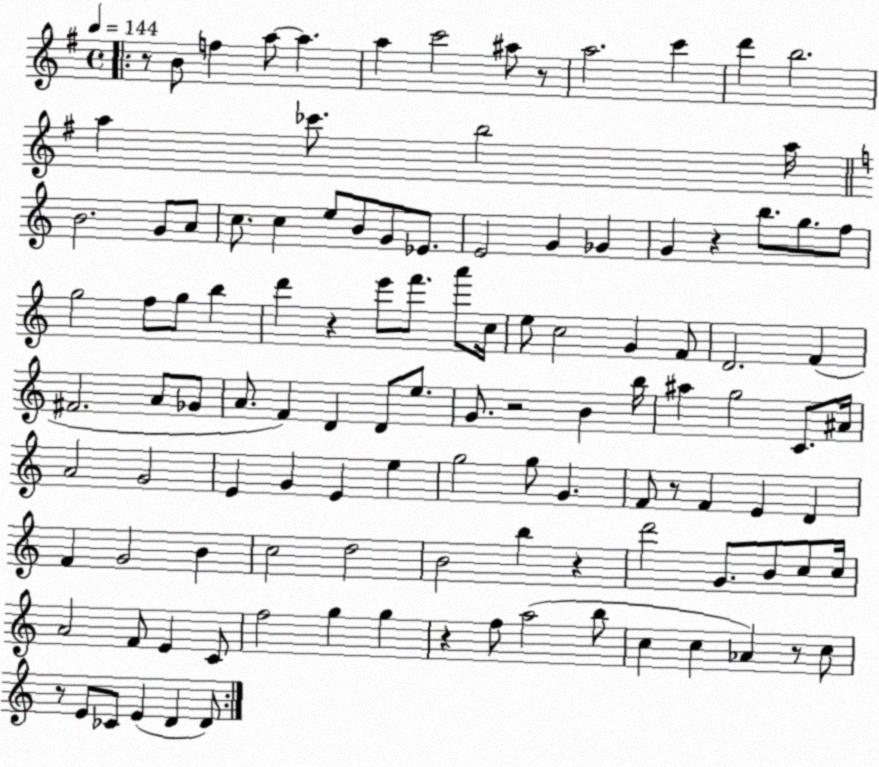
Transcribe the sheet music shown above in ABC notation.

X:1
T:
M:C
L:1/8
Q:1/4=144
K:G
|: z B =f2 a- a3 | a2 c'4 ^a z | a6 c'2 | d'2 b6 |
a2 _c'3/2 b4 a/2 ||
K:C
B6 G A | c3/2 c2 e B G _E3/2 | E4 G2 _G2 | G2 z2 b3/2 g3/2 f |
g4 f g b2 | d'2 z2 e' f'3/2 a' c/2 | e c4 G2 F | D6 (F2 |
^F6 A _G | A3/2 F2) D2 D e3/2 | G3/2 z4 B2 b/2 | ^a2 g4 C3/2 ^A/2 |
A4 G4 | E2 G2 E2 e2 | g4 g G3 | F z F2 E2 D2 |
F2 G4 B2 | c4 d4 | B4 b2 z2 | d'4 G3/2 B c c/2 |
A4 F E2 C | f4 g2 g2 | z2 f (a4 b | c2 c2 _A2) z c |
z E _C (E2 D2 D) :|